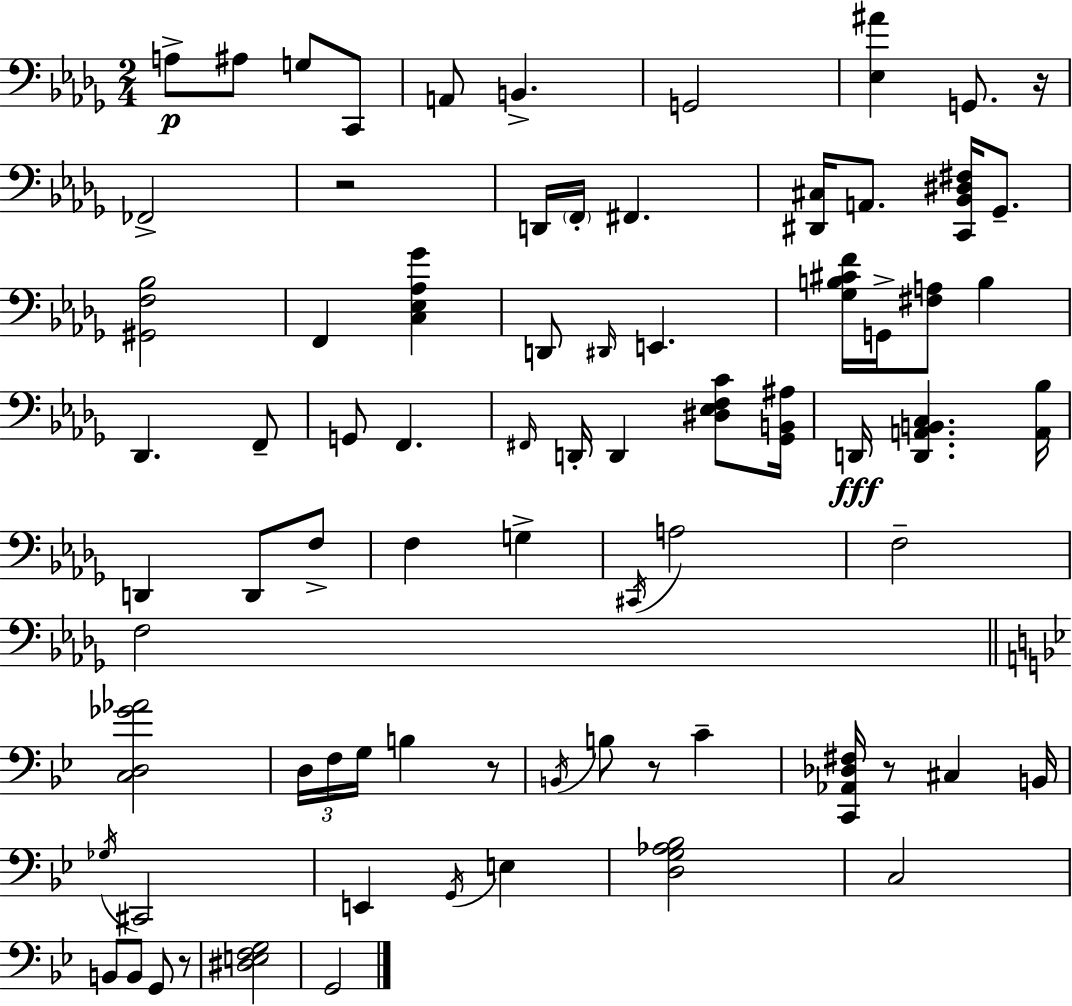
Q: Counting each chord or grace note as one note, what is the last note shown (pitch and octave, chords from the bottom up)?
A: G2